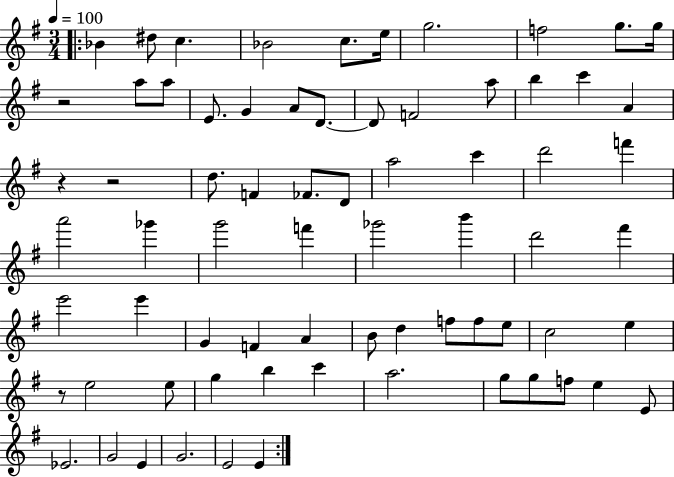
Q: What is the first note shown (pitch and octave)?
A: Bb4